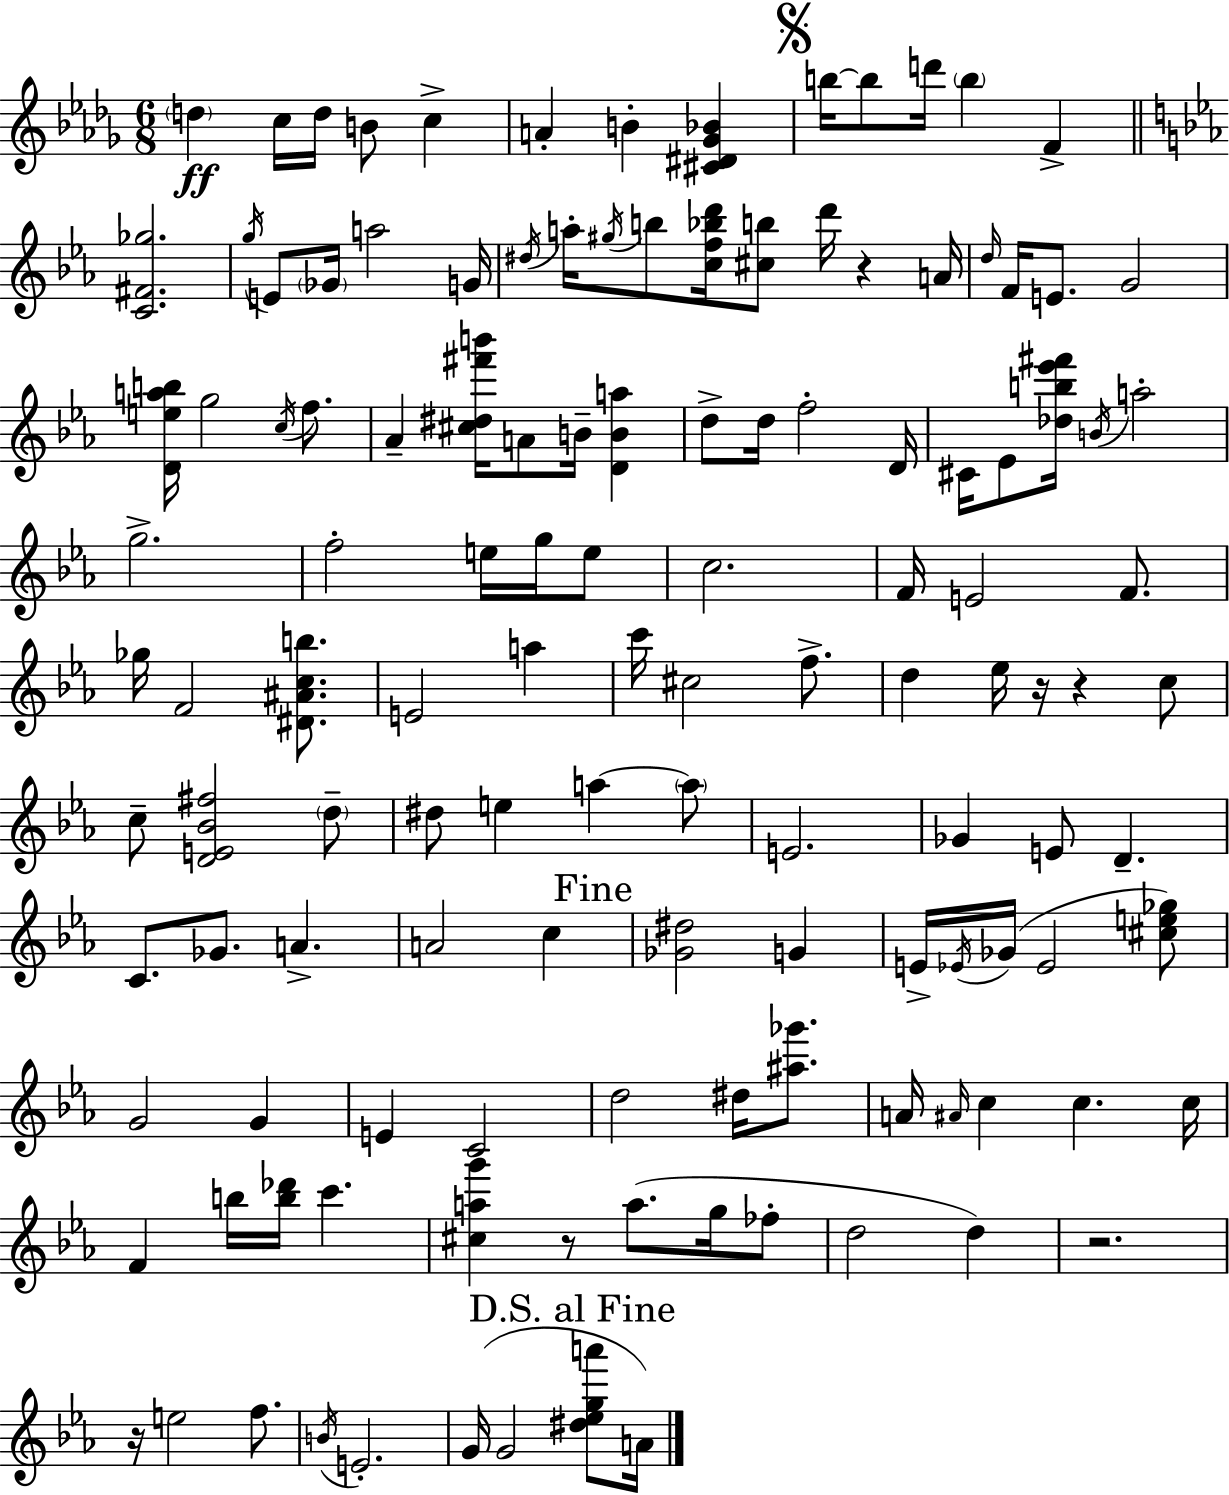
X:1
T:
M:6/8
L:1/8
K:Bbm
!ff!=d2 c/2 =d/2 =B !accent!c2 | .=A2 .=B2 [^C^DG_B]2 !segno!| =b/2- =b =d'/2 =b2 !accent!F2 ||
K:Cm
[C^F_g]6 | {/g/2} =E _G/2 =a4 =G/2 | {/^d/2} .=a/2 {/^g/2} =b [cf_b=d']/2 [^c=b] =d'/2 z2 =A/2 | {d/2} F/2 =E3/2 G4 |
[D=e=a=b]/2 g4 {/c/2} f3/2 | !tenuto!A2 [^c^d^f'=b']/2 =A !tenuto!=B/2 [=D=B=a]2 | !accent!d d/2 .f4 D/2 | ^C/2 E [_d=be'^f']/2 {/=B/2} .=a4 |
!accent!g6 | .f4 =e/2 g/2 =e | c6 | F/2 =E4 F3/2 |
_g/2 F4 [^D^Ac=b]3/2 | =E4 =a2 | c'/2 ^c4 !accent!f3/2 | d2 e/2 z/2 z2 c |
!tenuto!c [D=EB^f]4 !tenuto!d | ^d =e2 =a2- =a | =E6 | _G2 =E !tenuto!D3 |
C3/2 _G3/2 !accent!=A3 | =A4 c2 "^Fine"| [_G^d]4 =G2 | !accent!=E/2 {/_E/2} (_G/2 _E4 [^c=e_g]) |
G4 G2 | =E2 C4 | d4 ^d/2 [^a_g']3/2 | =A/2 {^A/2} c2 c3 c/2 |
F2 =b/2 [=b_d']/2 c'3 | [^c=ag']2 z (=a3/2 g/2 ._f | d4 d2) | z6 |
z/2 =e4 f3/2 | {/=B/2} .=E6 | (G/2 G4 [^deg=a'] =A/2) "^D.S. al Fine"|]